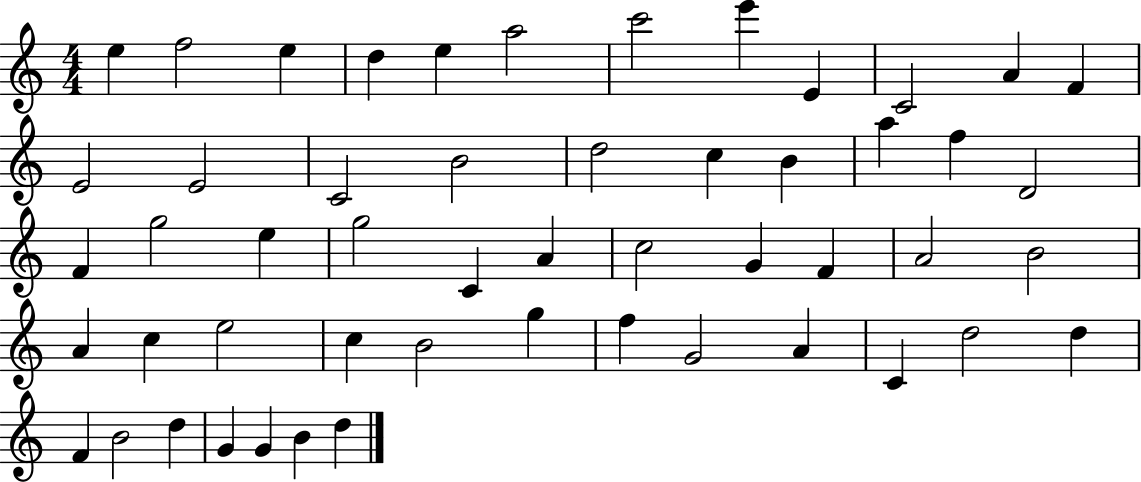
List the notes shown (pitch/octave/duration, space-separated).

E5/q F5/h E5/q D5/q E5/q A5/h C6/h E6/q E4/q C4/h A4/q F4/q E4/h E4/h C4/h B4/h D5/h C5/q B4/q A5/q F5/q D4/h F4/q G5/h E5/q G5/h C4/q A4/q C5/h G4/q F4/q A4/h B4/h A4/q C5/q E5/h C5/q B4/h G5/q F5/q G4/h A4/q C4/q D5/h D5/q F4/q B4/h D5/q G4/q G4/q B4/q D5/q